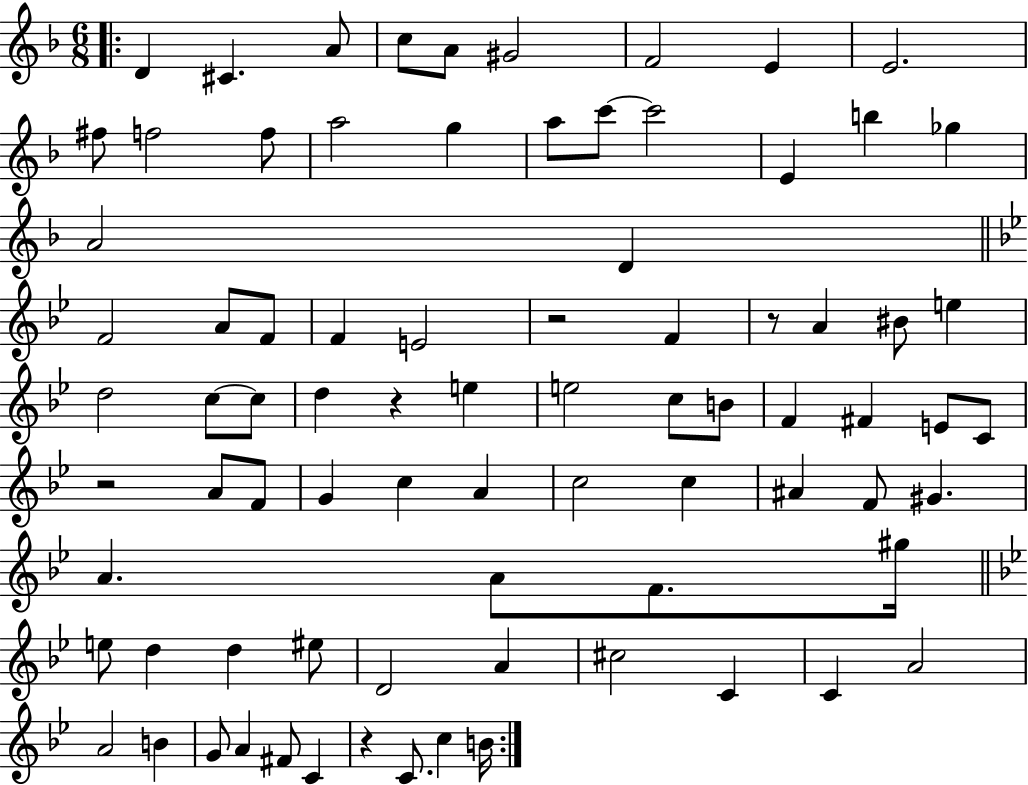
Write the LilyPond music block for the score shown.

{
  \clef treble
  \numericTimeSignature
  \time 6/8
  \key f \major
  \repeat volta 2 { \bar ".|:" d'4 cis'4. a'8 | c''8 a'8 gis'2 | f'2 e'4 | e'2. | \break fis''8 f''2 f''8 | a''2 g''4 | a''8 c'''8~ c'''2 | e'4 b''4 ges''4 | \break a'2 d'4 | \bar "||" \break \key g \minor f'2 a'8 f'8 | f'4 e'2 | r2 f'4 | r8 a'4 bis'8 e''4 | \break d''2 c''8~ c''8 | d''4 r4 e''4 | e''2 c''8 b'8 | f'4 fis'4 e'8 c'8 | \break r2 a'8 f'8 | g'4 c''4 a'4 | c''2 c''4 | ais'4 f'8 gis'4. | \break a'4. a'8 f'8. gis''16 | \bar "||" \break \key bes \major e''8 d''4 d''4 eis''8 | d'2 a'4 | cis''2 c'4 | c'4 a'2 | \break a'2 b'4 | g'8 a'4 fis'8 c'4 | r4 c'8. c''4 b'16 | }
}